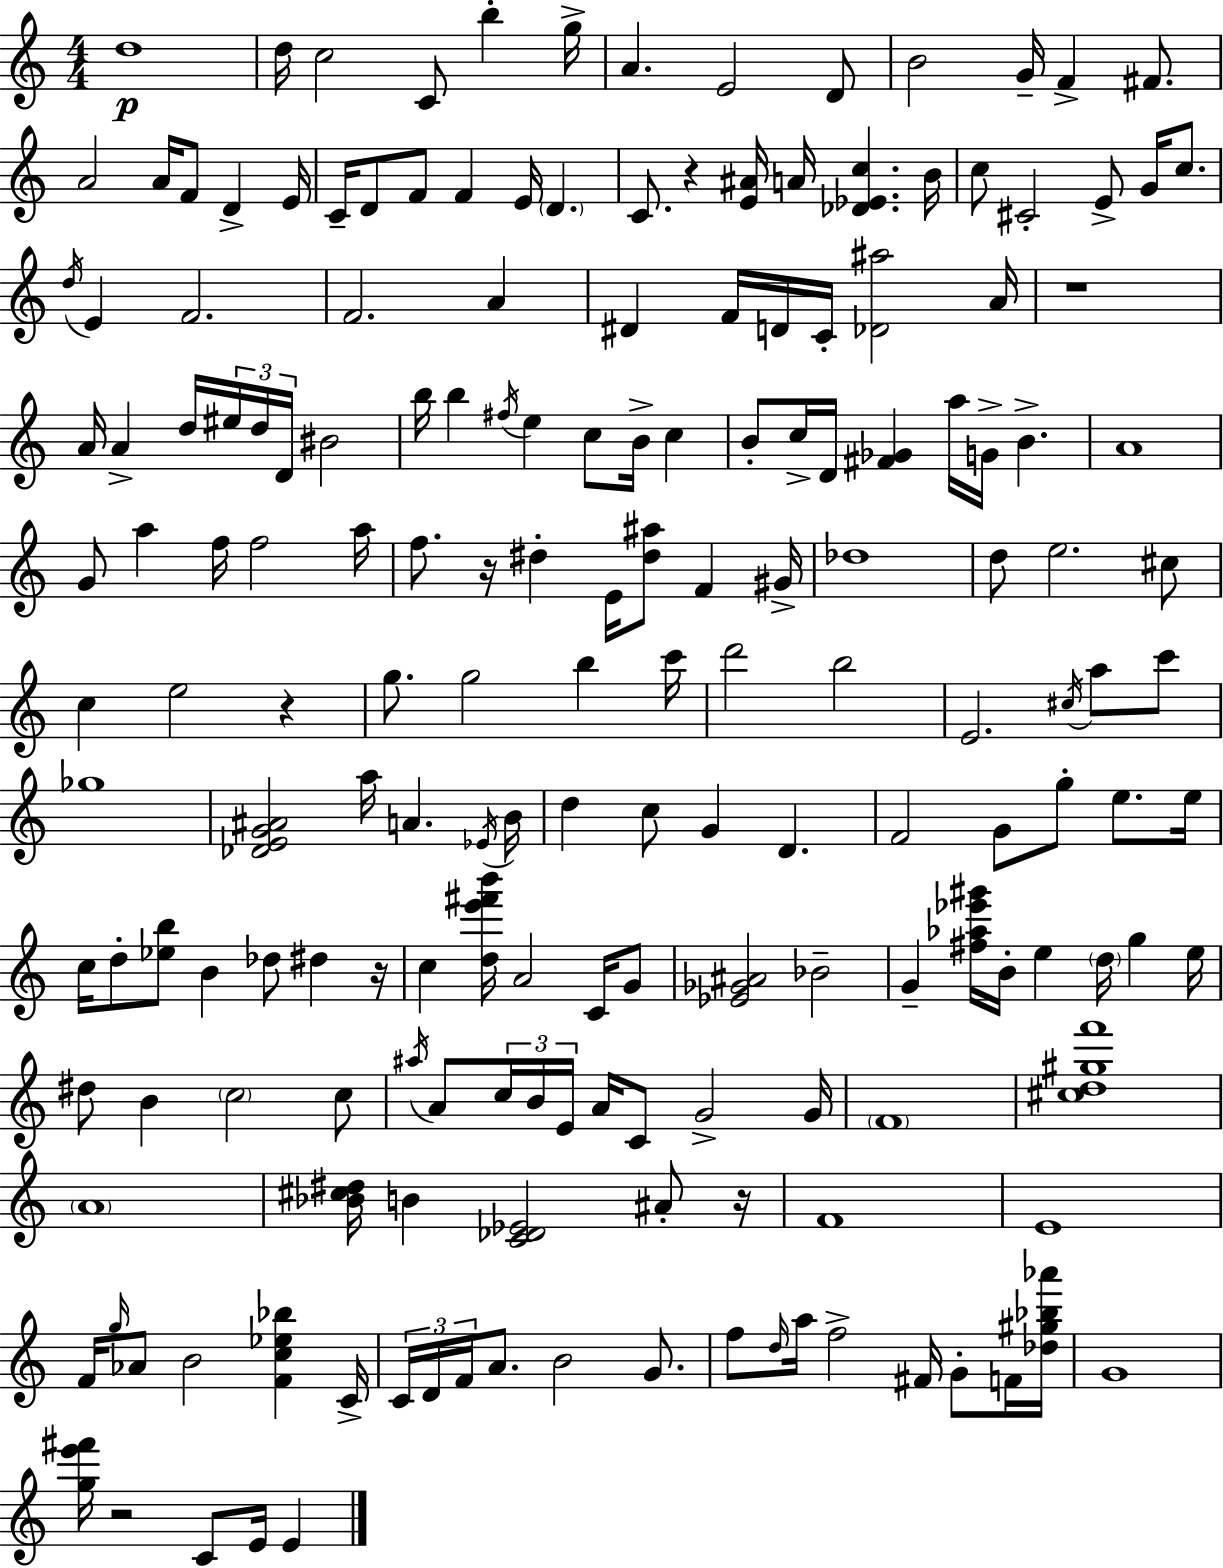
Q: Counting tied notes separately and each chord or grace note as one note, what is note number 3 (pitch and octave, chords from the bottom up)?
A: C5